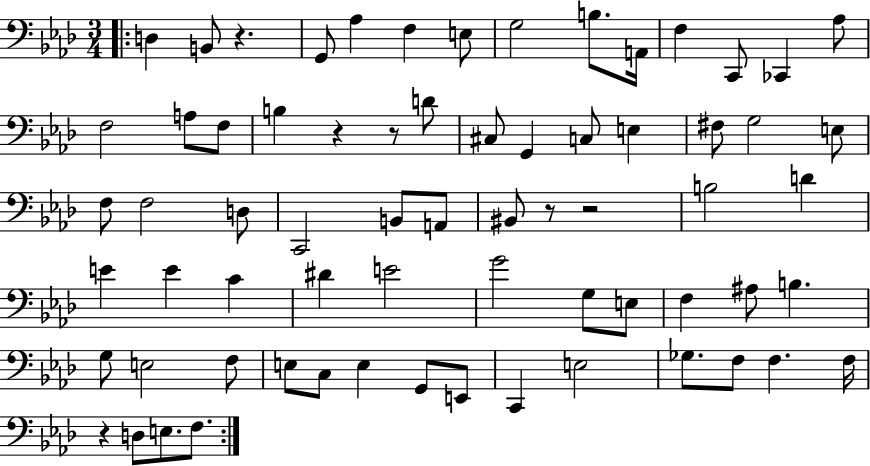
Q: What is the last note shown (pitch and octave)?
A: F3